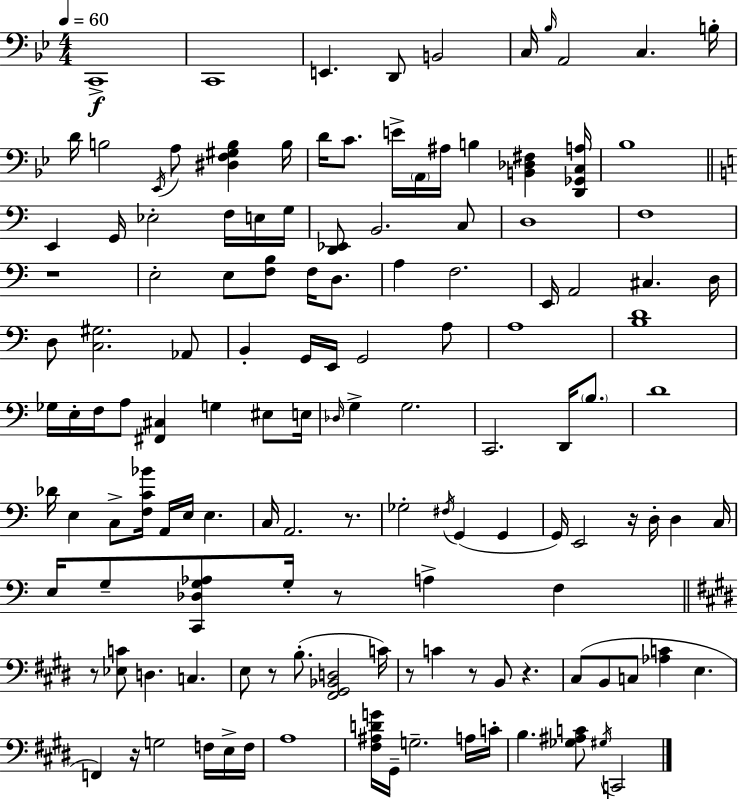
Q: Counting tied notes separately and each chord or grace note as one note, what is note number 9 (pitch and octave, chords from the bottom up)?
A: C3